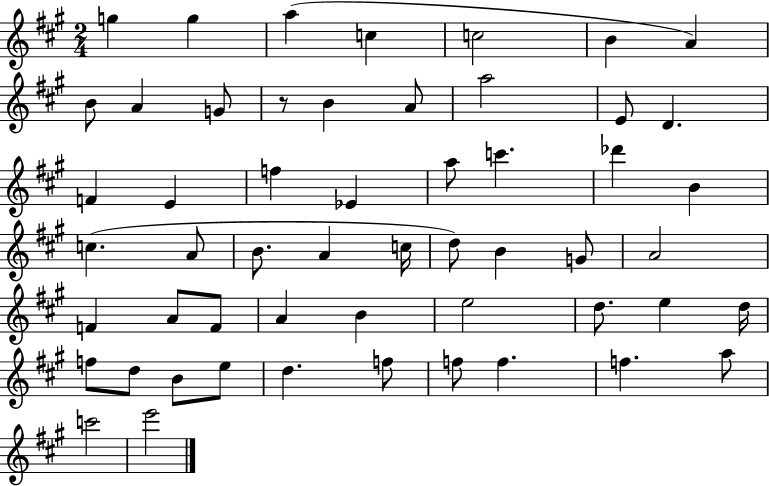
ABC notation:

X:1
T:
M:2/4
L:1/8
K:A
=g2 =g2 | (a2 =c2 | =c4 | B2 A2) |
B A2 =G | z B2 A | a4 | E D3 |
=F2 E2 | =f2 _E2 | a =c'3 | _d'2 B2 |
(=c3 A | B3/2 A2 =c/2 | d) B2 =G | A4 |
=F2 A =F | A2 B2 | e4 | d3/2 e2 d/2 |
=f d B e | d3 =f | =f =f3 | =f3 a |
=c'4 | e'4 |]